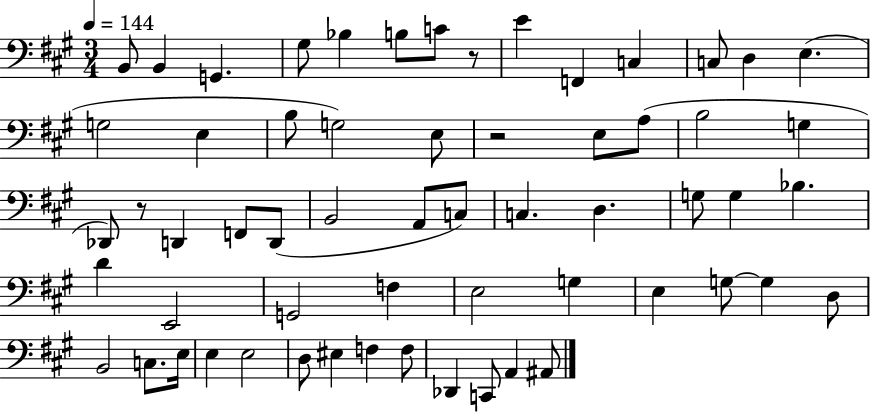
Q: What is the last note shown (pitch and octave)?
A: A#2